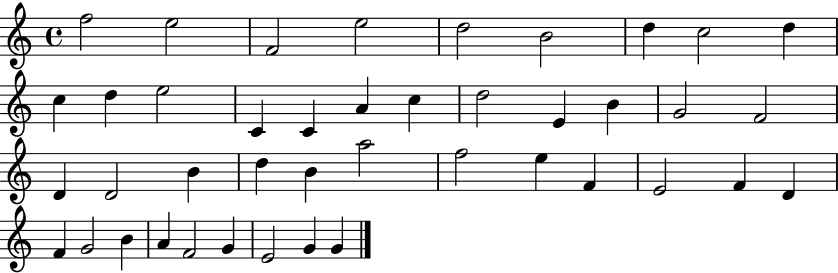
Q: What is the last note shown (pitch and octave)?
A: G4